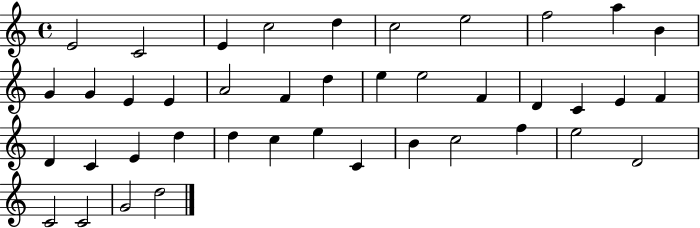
{
  \clef treble
  \time 4/4
  \defaultTimeSignature
  \key c \major
  e'2 c'2 | e'4 c''2 d''4 | c''2 e''2 | f''2 a''4 b'4 | \break g'4 g'4 e'4 e'4 | a'2 f'4 d''4 | e''4 e''2 f'4 | d'4 c'4 e'4 f'4 | \break d'4 c'4 e'4 d''4 | d''4 c''4 e''4 c'4 | b'4 c''2 f''4 | e''2 d'2 | \break c'2 c'2 | g'2 d''2 | \bar "|."
}